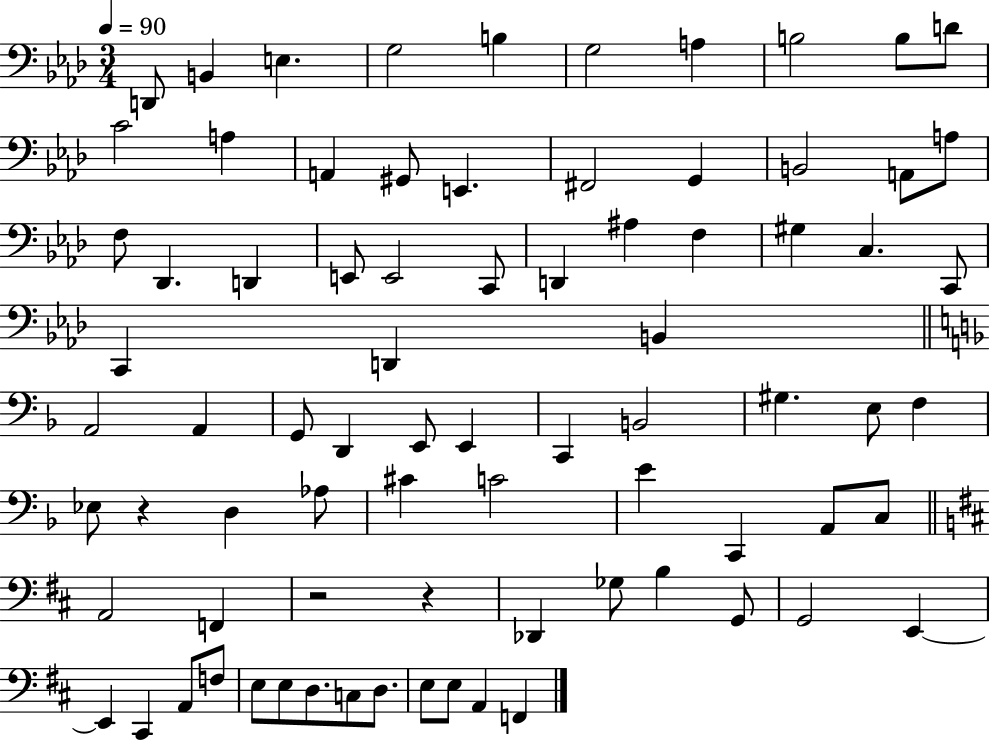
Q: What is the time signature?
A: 3/4